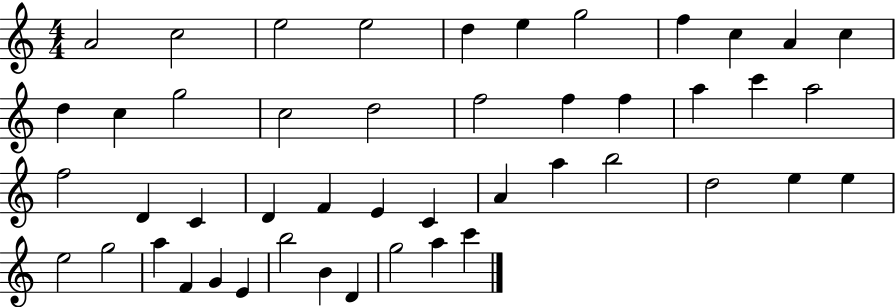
X:1
T:
M:4/4
L:1/8
K:C
A4 c4 | e4 e4 | d2 e2 g4 | f2 c2 A2 c2 |
d2 c2 g4 | c4 d4 | f4 f2 f2 | a2 c'2 a4 |
f4 D2 C2 | D2 F2 E2 C2 | A2 a2 b4 | d4 e2 e2 |
e4 g4 | a2 F2 G2 E2 | b4 B2 D2 | g4 a2 c'2 |]